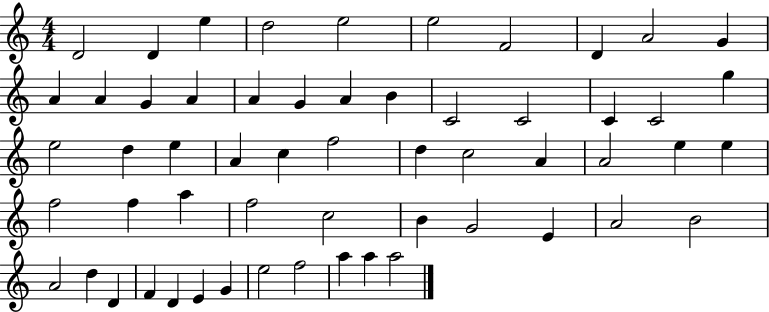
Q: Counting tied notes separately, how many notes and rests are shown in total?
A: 57